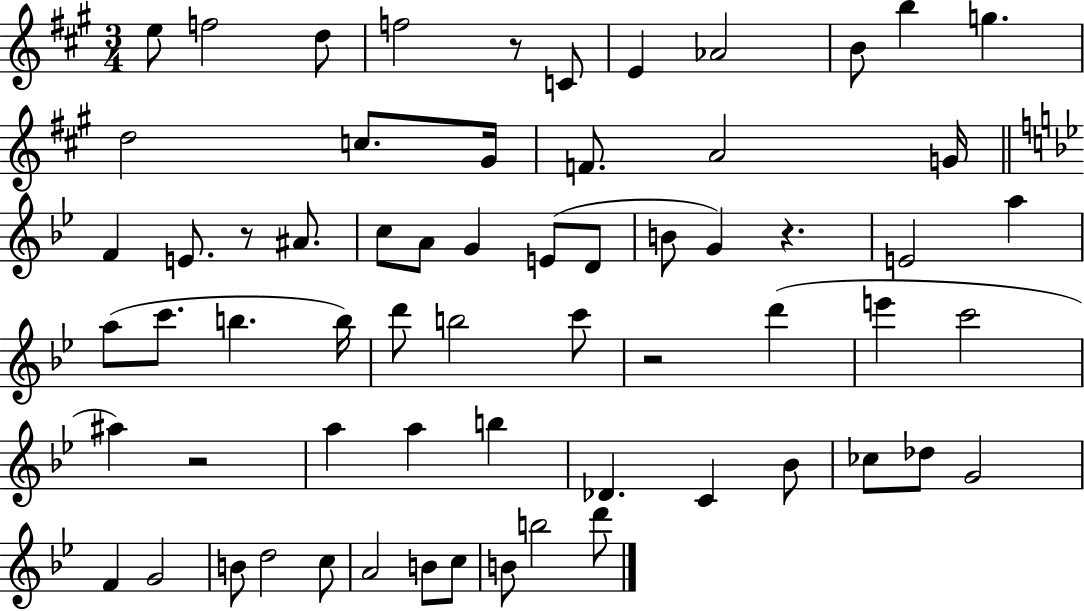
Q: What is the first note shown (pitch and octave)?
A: E5